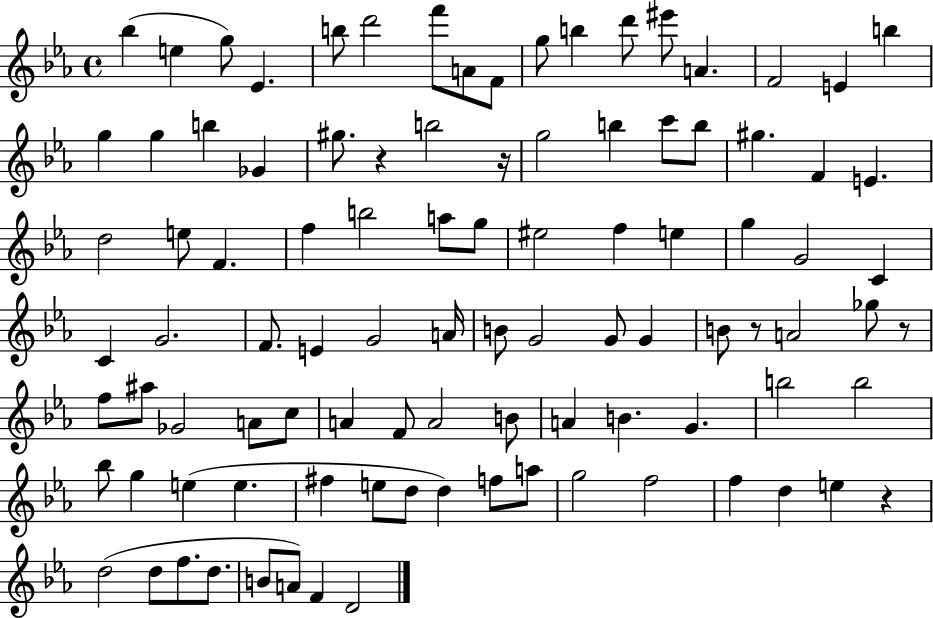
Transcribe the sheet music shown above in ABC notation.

X:1
T:
M:C
L:1/8
K:Eb
(b2 =e2 g) _E3 | =b d'4 f' =A F | g =b2 d' ^e' =A3 | F4 =E2 =b2 |
g2 g2 =b2 _G2 | ^g3/2 z2 =b4 z/2 | g4 =b2 c' =b | ^g3 F2 =E3 |
d4 =e F3 | f2 =b4 =a g | ^e4 f2 =e2 | g2 G4 C2 |
C2 G6 | F3/2 =E2 G4 =A/2 | =B G4 G G2 | =B z =A4 _g z |
f ^a _G4 =A c | =A2 F =A4 =B | =A2 =B3 G3 | =b4 =b4 |
b g2 (=e2 =e3 | ^f2 =e d d2) =f =a | g4 f4 | f2 d2 =e2 z2 |
(d4 d f3/2 d3/2 | =B =A) F2 D4 |]